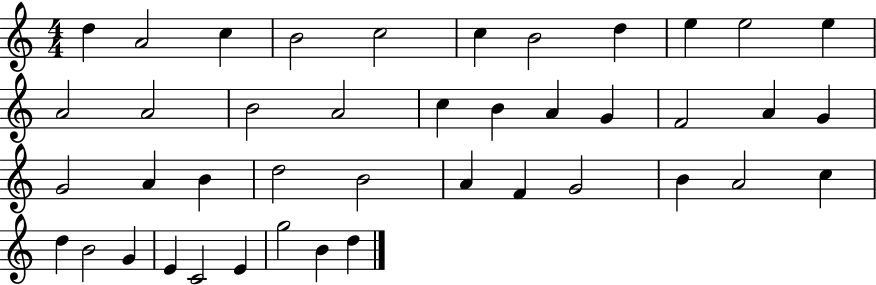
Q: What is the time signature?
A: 4/4